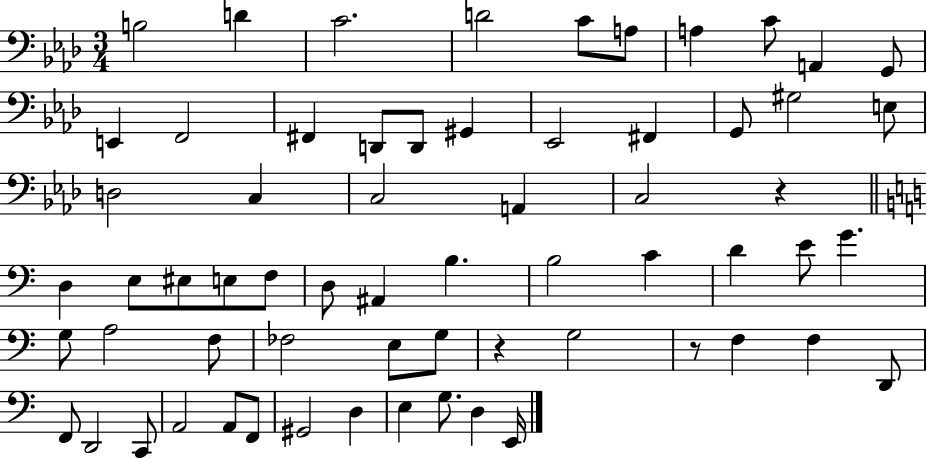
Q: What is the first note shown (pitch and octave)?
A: B3